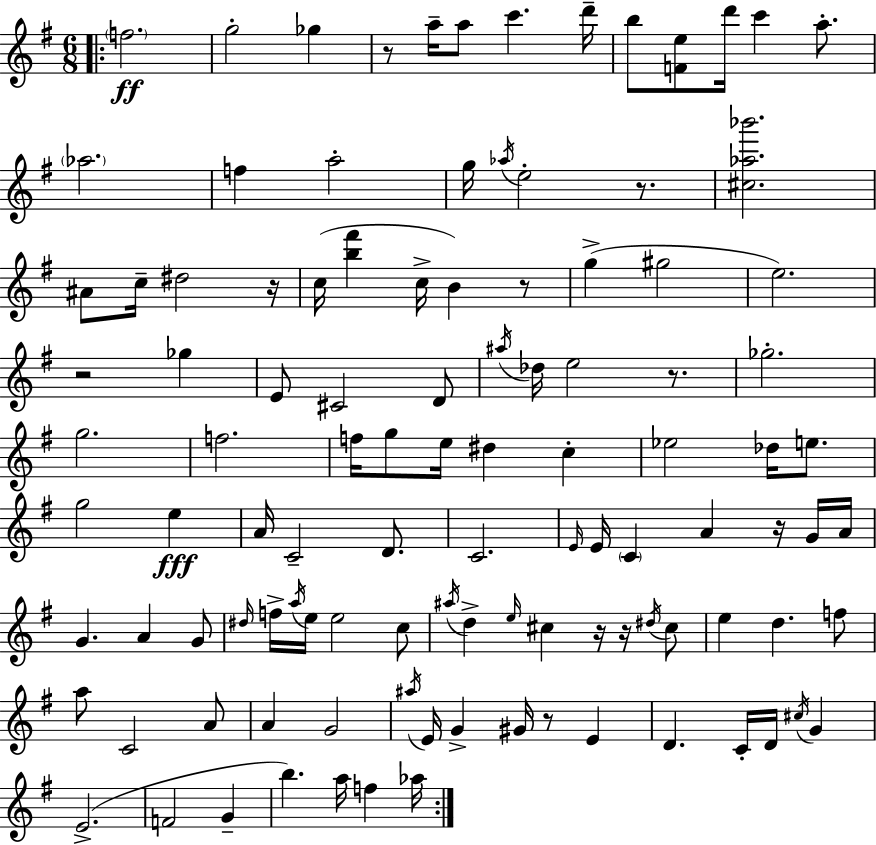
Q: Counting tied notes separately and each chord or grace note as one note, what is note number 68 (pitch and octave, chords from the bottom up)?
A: C5